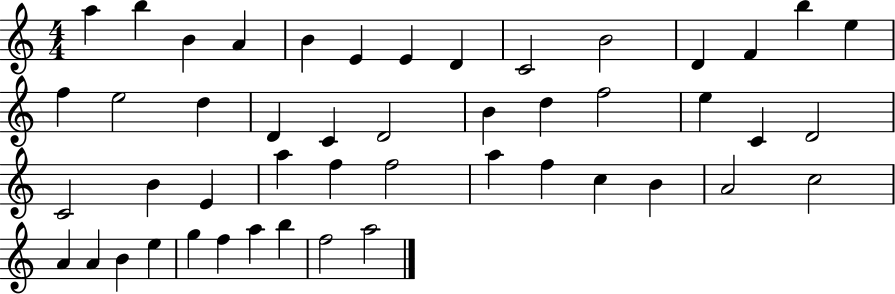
X:1
T:
M:4/4
L:1/8
K:C
a2 b2 B2 A2 | B2 E2 E2 D2 | C4 B4 | D2 F2 b2 e2 |
f2 e4 d2 | D2 C2 D4 | B2 d2 f4 | e2 C2 D4 |
C4 B2 E2 | a2 f2 f4 | a2 f2 c2 B2 | A4 c4 |
A2 A2 B2 e2 | g2 f2 a2 b2 | f4 a4 |]